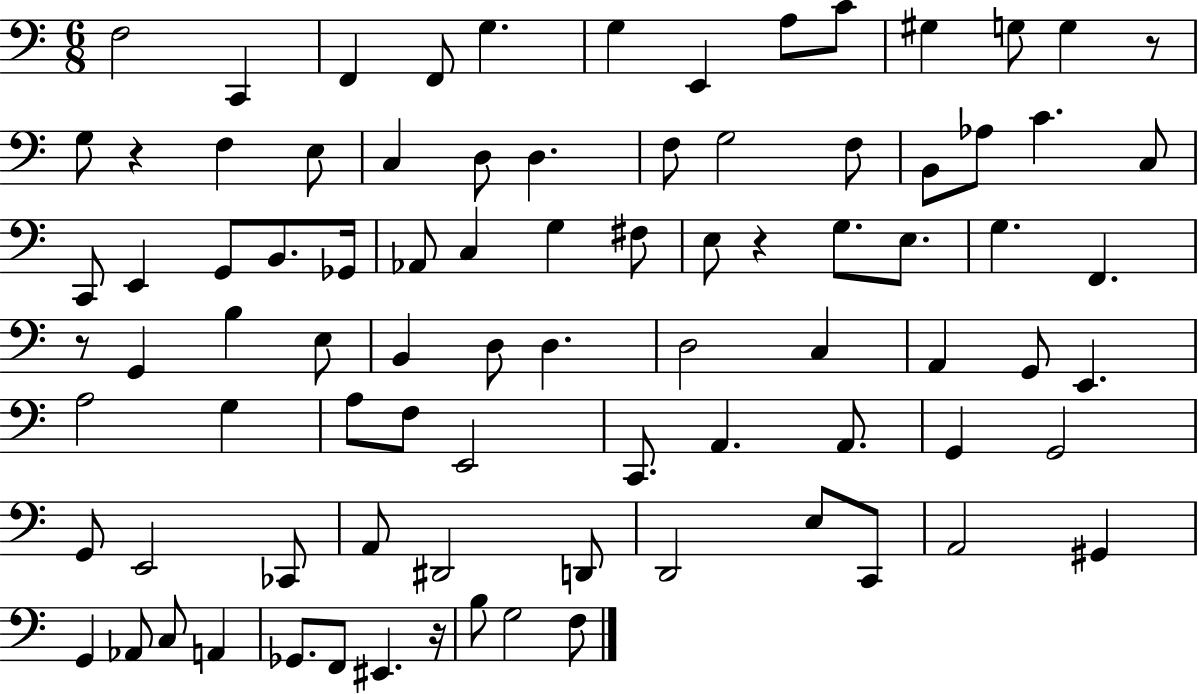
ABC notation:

X:1
T:
M:6/8
L:1/8
K:C clef=bass
F,4 C,,2 | F,,2 F,, G,3 | G,2 E,,2 A, C | ^G,2 =G, =G,2 z |
G, z2 F,2 E, | C,2 D, D,3 | F, G,4 F, | B,, _A, C3 C, |
C,, E,,2 G,, B,,3/2 _G,,/2 | _A,, C,2 G,2 ^F, | E, z2 G,3/2 E,3/2 | G,3 F,,3 |
z G,,2 B,2 E, | B,,2 D, D,3 | D,4 C,2 | A,,2 G,, E,,3 |
A,4 G,2 | A, F, E,,4 | C,,3/2 A,,3 A,,3/2 | G,,2 G,,4 |
G,, E,,4 _C,, | A,, ^D,,4 =D,, | D,,4 E, C,, | A,,4 ^G,,2 |
G,,2 _A,, C, =A,,2 | _G,,3/2 F,, ^E,,3 z/2 | B, G,4 F, |]